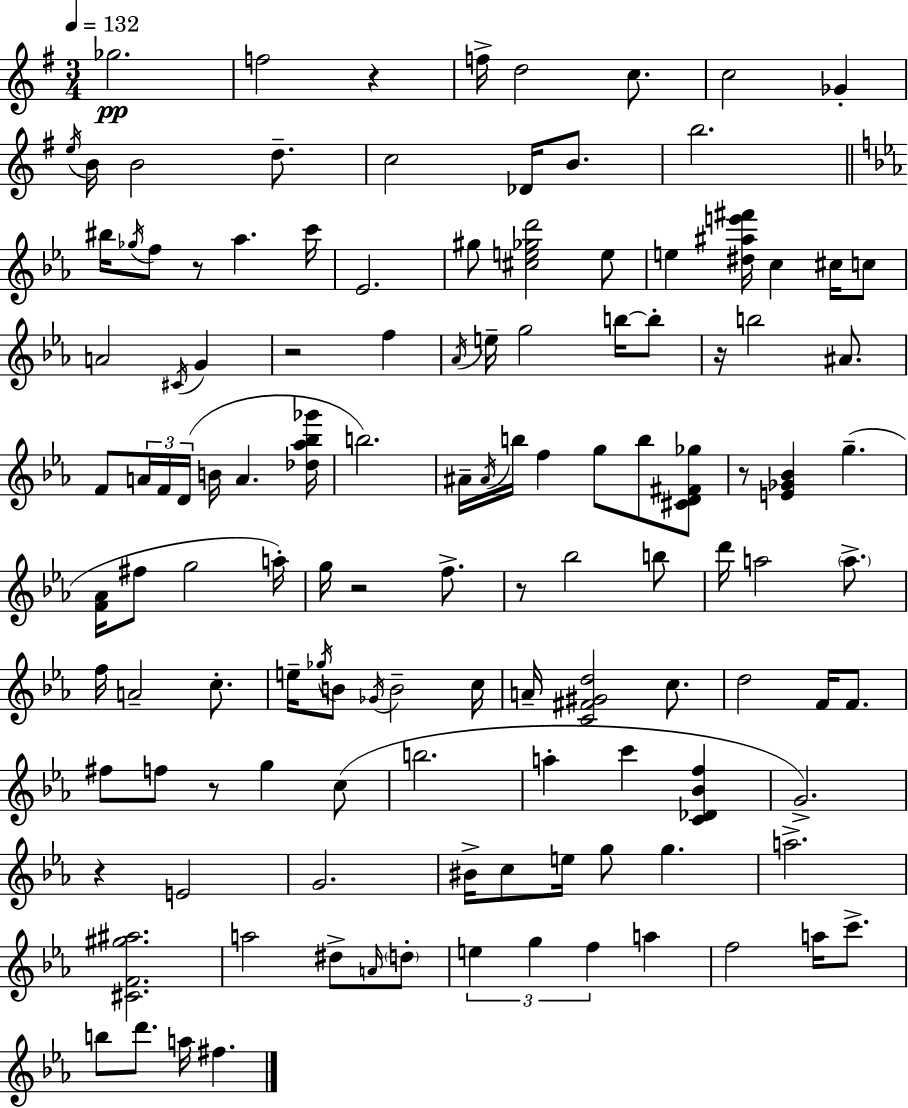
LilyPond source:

{
  \clef treble
  \numericTimeSignature
  \time 3/4
  \key e \minor
  \tempo 4 = 132
  ges''2.\pp | f''2 r4 | f''16-> d''2 c''8. | c''2 ges'4-. | \break \acciaccatura { e''16 } b'16 b'2 d''8.-- | c''2 des'16 b'8. | b''2. | \bar "||" \break \key ees \major bis''16 \acciaccatura { ges''16 } f''8 r8 aes''4. c'''16 | ees'2. | gis''8 <cis'' e'' ges'' d'''>2 e''8 | e''4 <dis'' ais'' e''' fis'''>16 c''4 cis''16 c''8 | \break a'2 \acciaccatura { cis'16 } g'4 | r2 f''4 | \acciaccatura { aes'16 } e''16-- g''2 b''16~ b''8-. | r16 b''2 ais'8. | \break f'8 \tuplet 3/2 { a'16 f'16 d'16( } b'16 a'4. <des'' aes'' bes'' ges'''>16 | b''2.) | ais'16-- \acciaccatura { ais'16 } b''16 f''4 g''8 b''8 <cis' d' fis' ges''>8 | r8 <e' ges' bes'>4 g''4.--( | \break <f' aes'>16 fis''8 g''2 a''16-.) | g''16 r2 f''8.-> | r8 bes''2 b''8 | d'''16 a''2 \parenthesize a''8.-> | \break f''16 a'2-- c''8.-. | e''16-- \acciaccatura { ges''16 } b'8 \acciaccatura { ges'16 } b'2-- c''16 | a'16-- <c' fis' gis' d''>2 c''8. | d''2 f'16 f'8. | \break fis''8 f''8 r8 g''4 c''8( | b''2. | a''4-. c'''4 <c' des' bes' f''>4 | g'2.->) | \break r4 e'2 | g'2. | bis'16-> c''8 e''16 g''8 g''4. | a''2.-> | \break <cis' f' gis'' ais''>2. | a''2 dis''8-> \grace { a'16 } \parenthesize d''8-. | \tuplet 3/2 { e''4 g''4 f''4 } a''4 | f''2 a''16 c'''8.-> | \break b''8 d'''8. a''16 fis''4. | \bar "|."
}